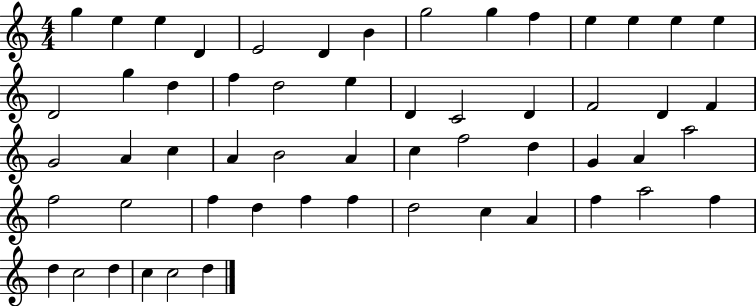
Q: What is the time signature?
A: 4/4